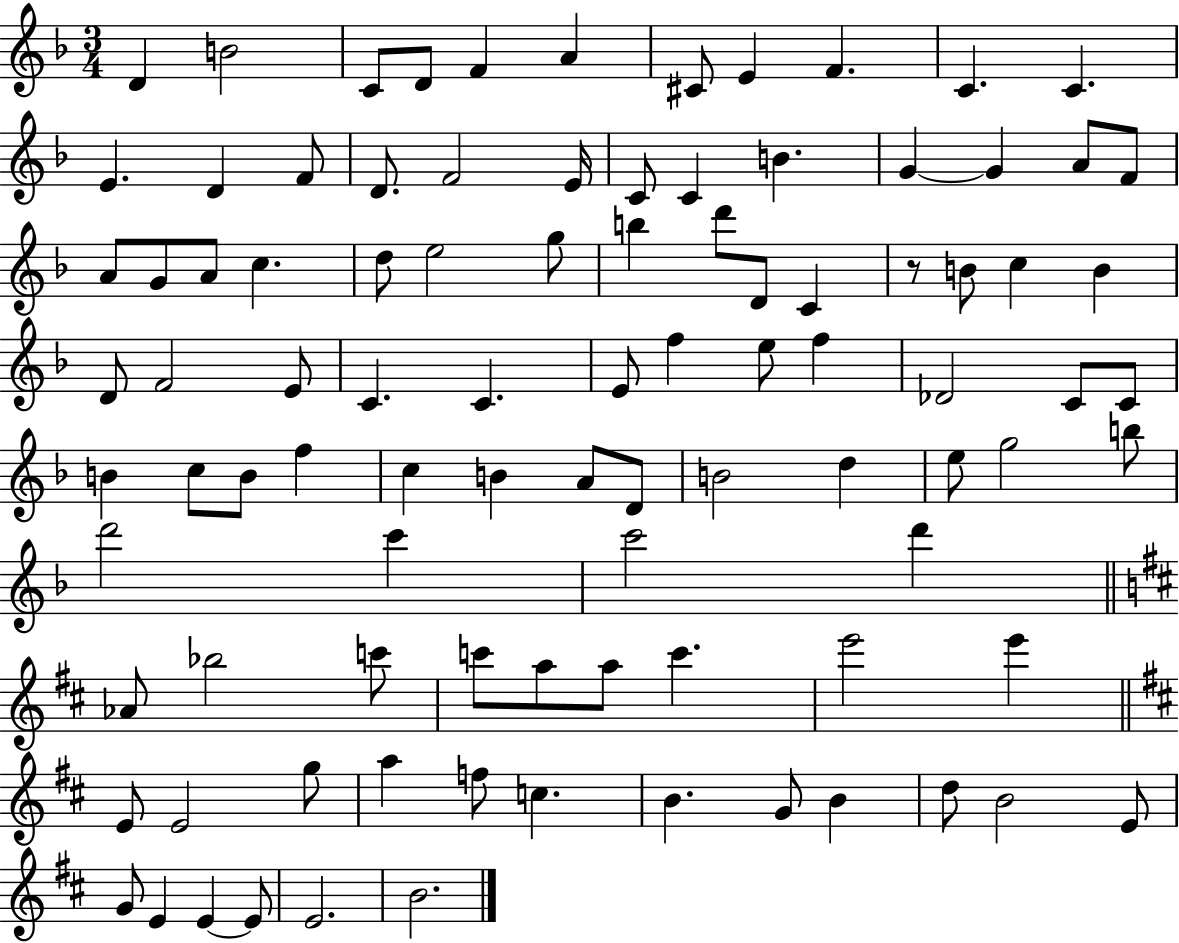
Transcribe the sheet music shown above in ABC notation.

X:1
T:
M:3/4
L:1/8
K:F
D2 =B4 | C D F2 A2 | ^C E2 F3 | C3 C3 |
E3 D2 F | D3/2 F4 E/2 | C C2 =B3 | G2- G2 A F |
A G A c3 | d e4 g | =b2 d' D C2 | z =B c2 =B2 |
D F4 E | C3 C3 | E f2 e f2 | _D4 C C |
=B2 c =B f2 | c2 =B2 A D | =B4 d2 | e g4 =b |
d'4 c'2 | c'4 d'2 ||
K:Bm
_A _b4 =c' | =c' a a =c'3 | e'4 e'2 ||
K:Bm
E E4 g | a2 =f =c3 | B3 G B2 | d B4 E |
G E2 E2- E | E6 | B6 |]